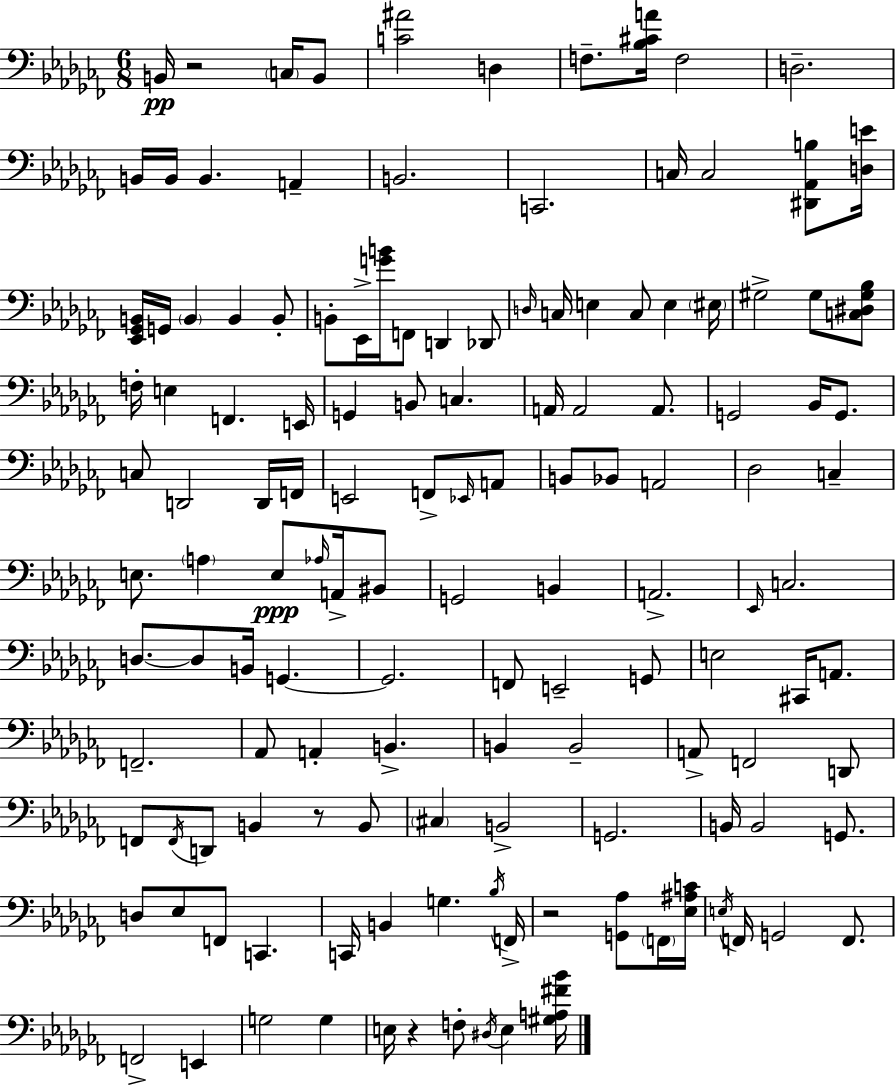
{
  \clef bass
  \numericTimeSignature
  \time 6/8
  \key aes \minor
  b,16\pp r2 \parenthesize c16 b,8 | <c' ais'>2 d4 | f8.-- <bes cis' a'>16 f2 | d2.-- | \break b,16 b,16 b,4. a,4-- | b,2. | c,2. | c16 c2 <dis, aes, b>8 <d e'>16 | \break <ees, ges, b,>16 g,16 \parenthesize b,4 b,4 b,8-. | b,8-. ees,16-> <g' b'>16 f,8 d,4 des,8 | \grace { d16 } c16 e4 c8 e4 \parenthesize eis16 | gis2-> gis8 <c dis gis bes>8 | \break f16-. e4 f,4. e,16 | g,4 b,8 c4. | a,16 a,2 a,8. | g,2 bes,16 g,8. | \break c8 d,2 d,16 f,16 | e,2 f,8-> \grace { ees,16 } a,8 | b,8 bes,8 a,2 | des2 c4-- | \break e8. \parenthesize a4 e8\ppp \grace { aes16 } a,16-> bis,8 | g,2 b,4 | a,2.-> | \grace { ees,16 } c2. | \break d8.~ d8 b,16 g,4.~ | g,2. | f,8 e,2-- g,8 | e2 cis,16 a,8. | \break f,2.-- | aes,8 a,4-. b,4.-> | b,4 b,2-- | a,8-> f,2 d,8 | \break f,8 \acciaccatura { f,16 } d,8 b,4 r8 b,8 | \parenthesize cis4 b,2-> | g,2. | b,16 b,2 g,8. | \break d8 ees8 f,8 c,4. | c,16 b,4 g4. \acciaccatura { bes16 } f,16-> | r2 <g, aes>8 \parenthesize f,16 <ees ais c'>16 | \acciaccatura { e16 } f,16 g,2 f,8. | \break f,2-> e,4 | g2 g4 | e16 r4 f8-. \acciaccatura { dis16 } e4 <gis a fis' bes'>16 | \bar "|."
}